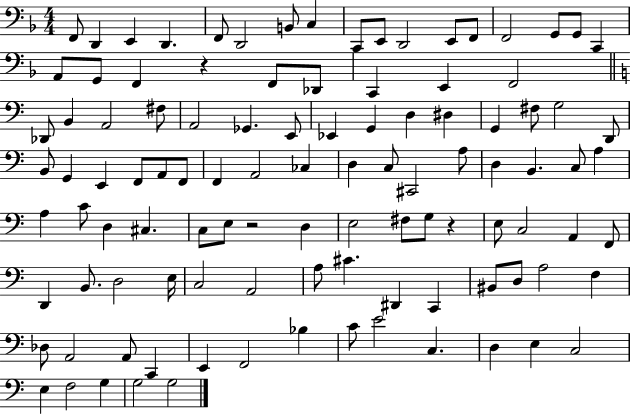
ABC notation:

X:1
T:
M:4/4
L:1/8
K:F clef=bass
F,, D,,2 E,,2 D,,3 | F,, D,,4 =B,, C,2 | C,, E,, D,,4 E,, F,, | F,,4 G,, G,, C,,2 |
A,, G,, F,,2 z2 F,, _D,, | C,,2 E,,2 F,,4 ||
K:C clef=bass
_D,, B,,2 A,,4 ^F, | A,,4 _G,,3 E,, | _E,,2 G,,2 D,2 ^D,2 | G,,2 ^F, G,4 D,, |
B,, G,,2 E,,2 F,, A,, F,, | F,,2 A,,4 _C,2 | D,2 C, ^C,,4 A, | D,2 B,,3 C, A,2 |
A,2 C D,2 ^C,3 | C, E, z4 D,2 | E,4 ^F, G, z2 | E, C,4 A,,2 F,, |
D,,2 B,,3/2 D,4 E,/2 | C,4 A,,4 | A, ^C3 ^D,,2 =C,,2 | ^B,, D, A,4 F,2 |
_D, A,,4 A,, C,,2 | E,,2 F,,4 _B,2 | C E4 C,3 | D,2 E,2 C,4 |
E,2 F,4 G,2 | G,4 G,4 |]